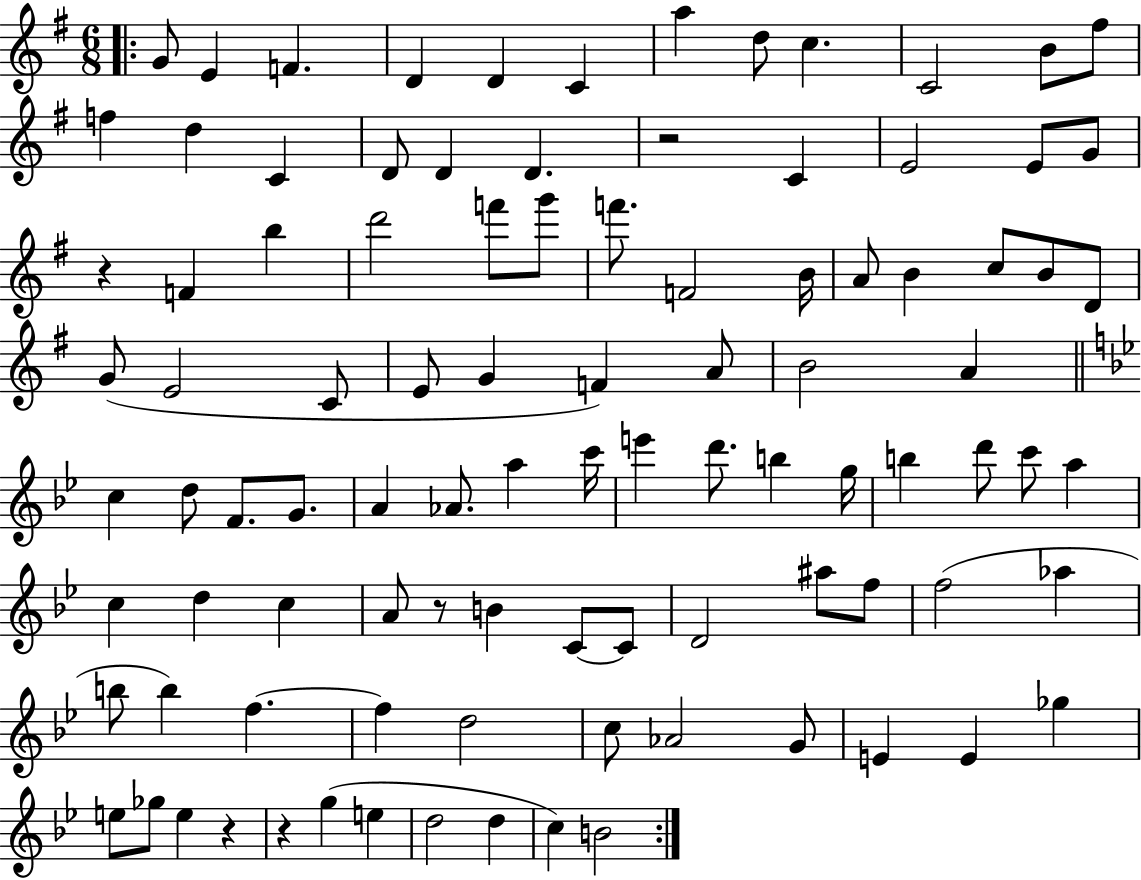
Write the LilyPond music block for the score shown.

{
  \clef treble
  \numericTimeSignature
  \time 6/8
  \key g \major
  \repeat volta 2 { \bar ".|:" g'8 e'4 f'4. | d'4 d'4 c'4 | a''4 d''8 c''4. | c'2 b'8 fis''8 | \break f''4 d''4 c'4 | d'8 d'4 d'4. | r2 c'4 | e'2 e'8 g'8 | \break r4 f'4 b''4 | d'''2 f'''8 g'''8 | f'''8. f'2 b'16 | a'8 b'4 c''8 b'8 d'8 | \break g'8( e'2 c'8 | e'8 g'4 f'4) a'8 | b'2 a'4 | \bar "||" \break \key bes \major c''4 d''8 f'8. g'8. | a'4 aes'8. a''4 c'''16 | e'''4 d'''8. b''4 g''16 | b''4 d'''8 c'''8 a''4 | \break c''4 d''4 c''4 | a'8 r8 b'4 c'8~ c'8 | d'2 ais''8 f''8 | f''2( aes''4 | \break b''8 b''4) f''4.~ | f''4 d''2 | c''8 aes'2 g'8 | e'4 e'4 ges''4 | \break e''8 ges''8 e''4 r4 | r4 g''4( e''4 | d''2 d''4 | c''4) b'2 | \break }
}